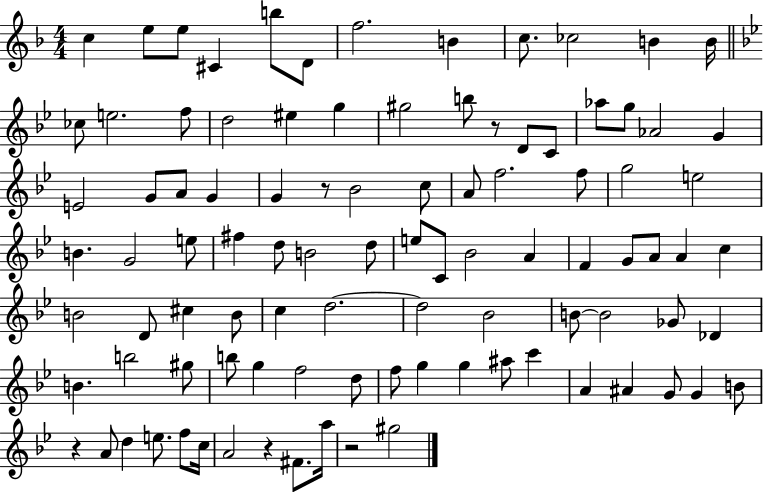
C5/q E5/e E5/e C#4/q B5/e D4/e F5/h. B4/q C5/e. Cb5/h B4/q B4/s Cb5/e E5/h. F5/e D5/h E#5/q G5/q G#5/h B5/e R/e D4/e C4/e Ab5/e G5/e Ab4/h G4/q E4/h G4/e A4/e G4/q G4/q R/e Bb4/h C5/e A4/e F5/h. F5/e G5/h E5/h B4/q. G4/h E5/e F#5/q D5/e B4/h D5/e E5/e C4/e Bb4/h A4/q F4/q G4/e A4/e A4/q C5/q B4/h D4/e C#5/q B4/e C5/q D5/h. D5/h Bb4/h B4/e B4/h Gb4/e Db4/q B4/q. B5/h G#5/e B5/e G5/q F5/h D5/e F5/e G5/q G5/q A#5/e C6/q A4/q A#4/q G4/e G4/q B4/e R/q A4/e D5/q E5/e. F5/e C5/s A4/h R/q F#4/e. A5/s R/h G#5/h